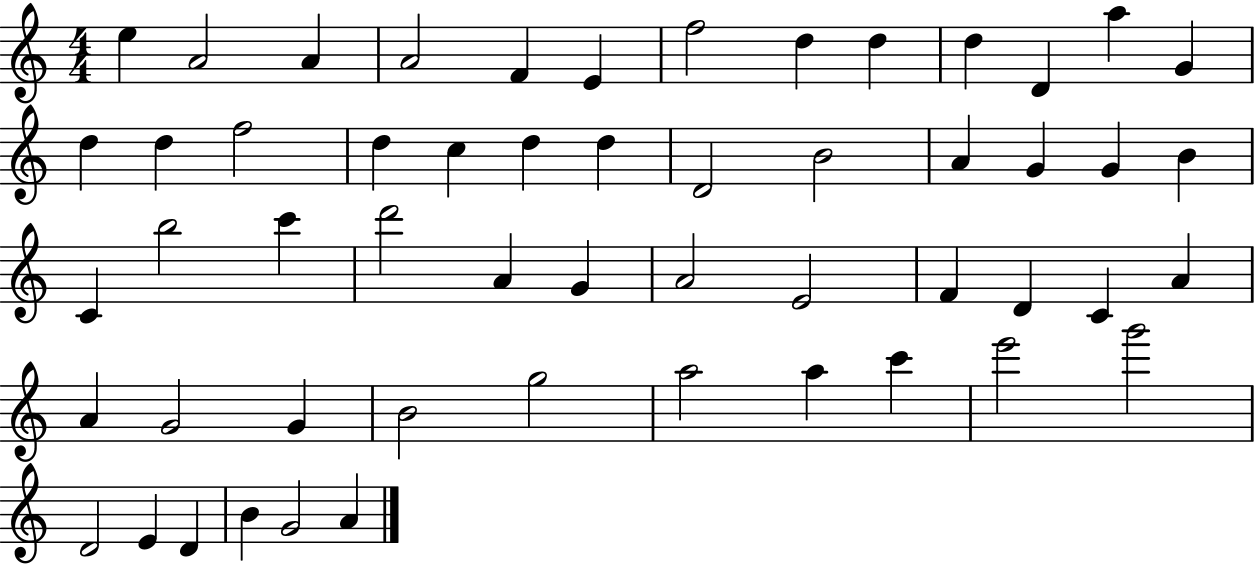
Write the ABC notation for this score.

X:1
T:
M:4/4
L:1/8
K:C
e2 A4 A2 | A4 F2 E2 | f4 d2 d2 | d2 D2 a2 G2 |
d2 d2 f4 | d2 c2 d2 d2 | D4 B4 | A2 G2 G2 B2 |
C2 b4 c'2 | d'4 A2 G2 | A4 E4 | F2 D2 C2 A2 |
A2 G4 G2 | B4 g4 | a4 a2 c'2 | e'4 g'4 |
D4 E2 D2 | B2 G4 A2 |]